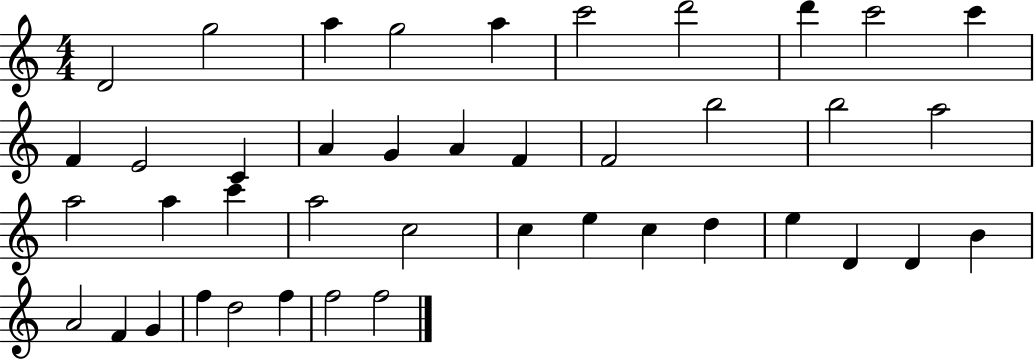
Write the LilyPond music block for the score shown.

{
  \clef treble
  \numericTimeSignature
  \time 4/4
  \key c \major
  d'2 g''2 | a''4 g''2 a''4 | c'''2 d'''2 | d'''4 c'''2 c'''4 | \break f'4 e'2 c'4 | a'4 g'4 a'4 f'4 | f'2 b''2 | b''2 a''2 | \break a''2 a''4 c'''4 | a''2 c''2 | c''4 e''4 c''4 d''4 | e''4 d'4 d'4 b'4 | \break a'2 f'4 g'4 | f''4 d''2 f''4 | f''2 f''2 | \bar "|."
}